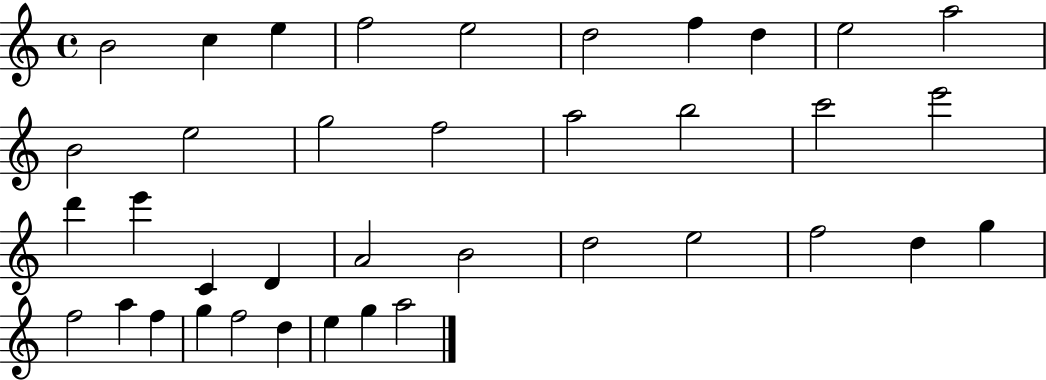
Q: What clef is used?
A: treble